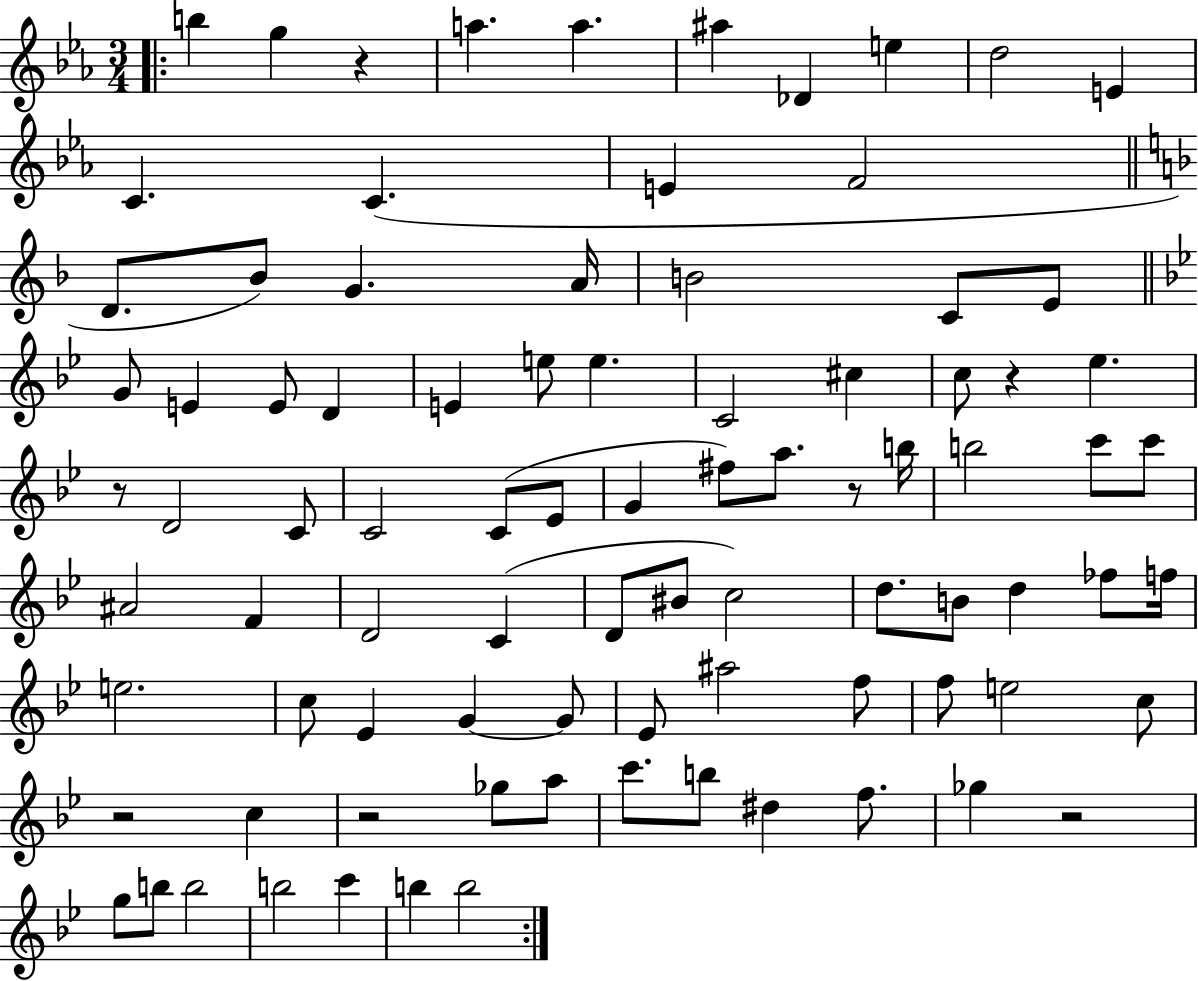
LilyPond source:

{
  \clef treble
  \numericTimeSignature
  \time 3/4
  \key ees \major
  \repeat volta 2 { \bar ".|:" b''4 g''4 r4 | a''4. a''4. | ais''4 des'4 e''4 | d''2 e'4 | \break c'4. c'4.( | e'4 f'2 | \bar "||" \break \key d \minor d'8. bes'8) g'4. a'16 | b'2 c'8 e'8 | \bar "||" \break \key bes \major g'8 e'4 e'8 d'4 | e'4 e''8 e''4. | c'2 cis''4 | c''8 r4 ees''4. | \break r8 d'2 c'8 | c'2 c'8( ees'8 | g'4 fis''8) a''8. r8 b''16 | b''2 c'''8 c'''8 | \break ais'2 f'4 | d'2 c'4( | d'8 bis'8 c''2) | d''8. b'8 d''4 fes''8 f''16 | \break e''2. | c''8 ees'4 g'4~ g'8 | ees'8 ais''2 f''8 | f''8 e''2 c''8 | \break r2 c''4 | r2 ges''8 a''8 | c'''8. b''8 dis''4 f''8. | ges''4 r2 | \break g''8 b''8 b''2 | b''2 c'''4 | b''4 b''2 | }
}